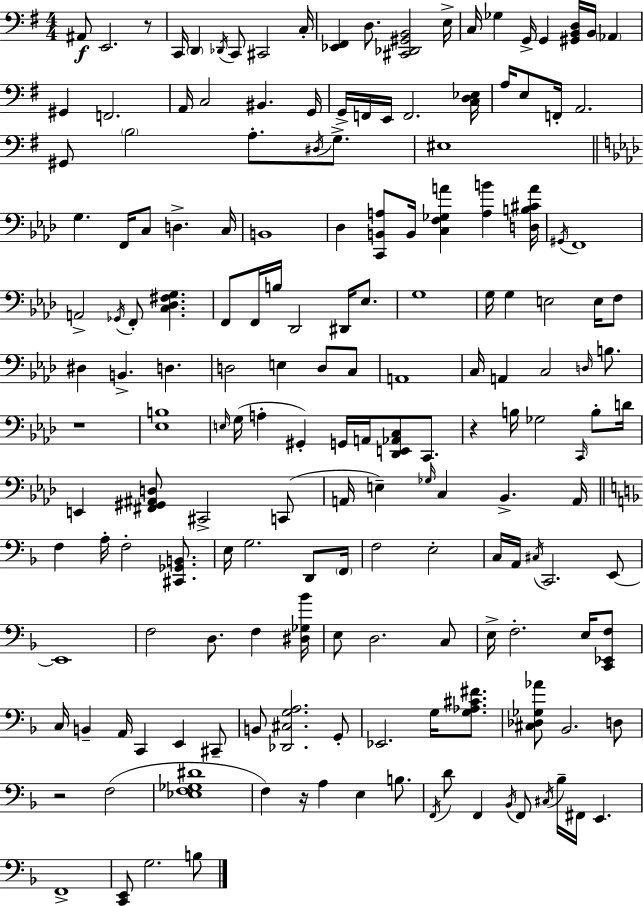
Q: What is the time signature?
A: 4/4